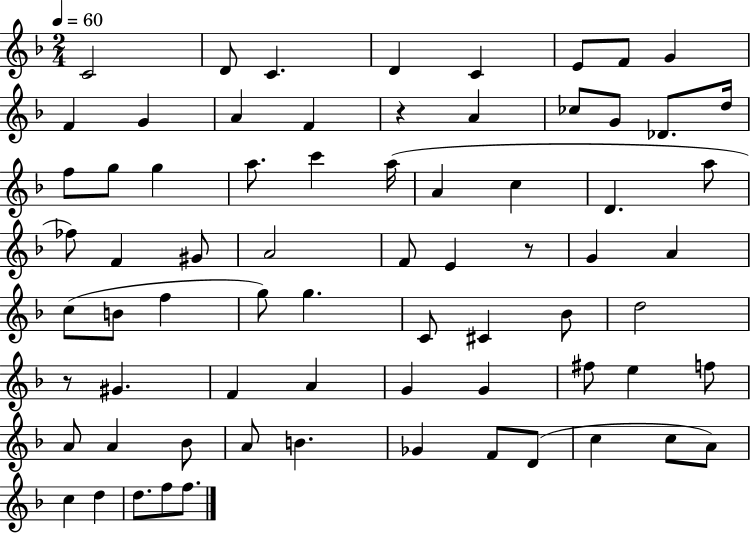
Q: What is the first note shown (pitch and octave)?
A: C4